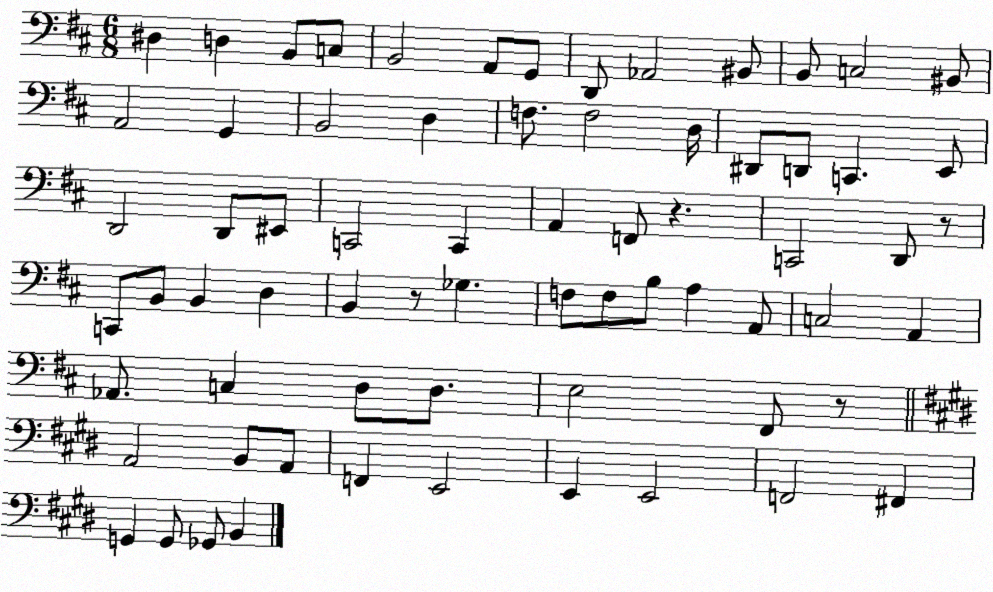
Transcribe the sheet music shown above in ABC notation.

X:1
T:
M:6/8
L:1/8
K:D clef=bass
^D,2 =D,2 B,, =C, | B,,4 A,, G,, | D,, _A,,4 ^B,, | B,, =C,4 ^B,, |
A,,4 G,,2 | B,,4 D,2 | =F,3/2 =F,4 D,/2 | ^D,, =D,, =C,,3 E,, |
D,,4 D,, ^E,, | =C,,4 =C,,2 | A,,2 =F,, z3 | =C,,4 D,, z |
=C,, B,, B,,2 D,2 | B,,2 z _G,3 | =F, =F, B, A,2 A,, | =C,4 A,,2 |
_A,,3/2 =C,2 D, D,3/2 | E,4 F,, z ||
K:E clef=bass
A,,4 B,, A,, | =F,,2 E,,4 | E,,2 E,,4 | =F,,4 ^F,,2 |
=G,,2 =G,, _G,, B,,2 |]